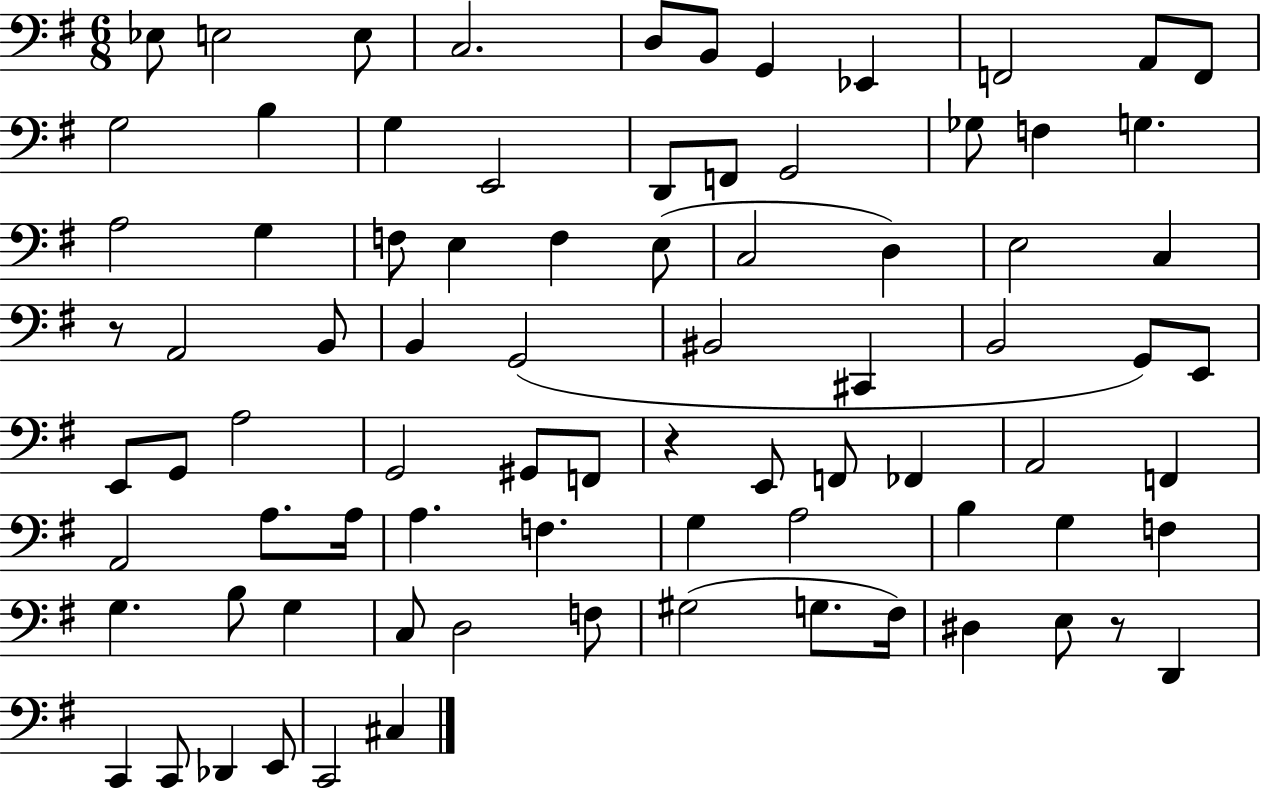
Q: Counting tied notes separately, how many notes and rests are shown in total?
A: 82